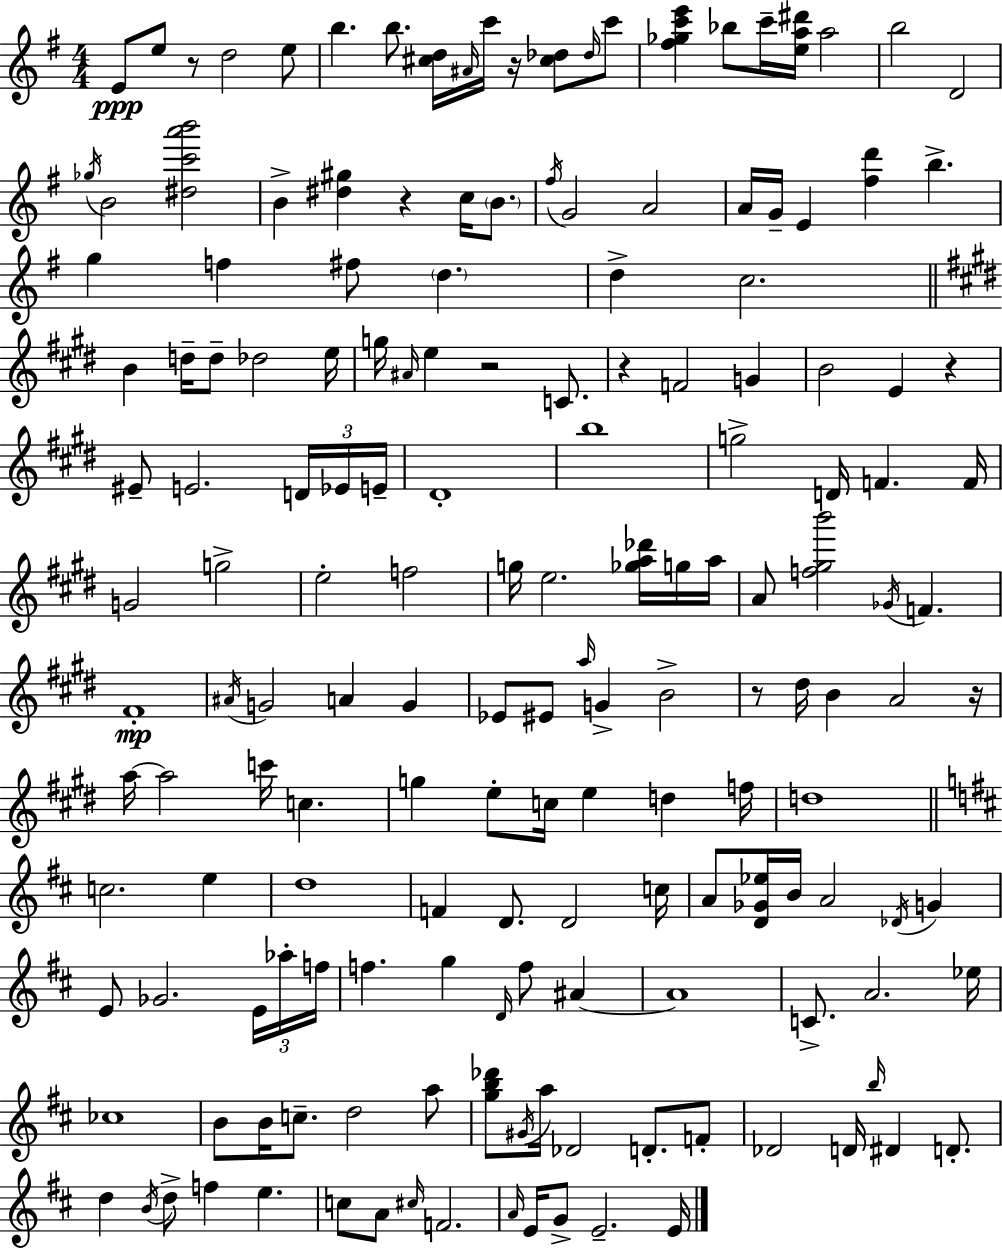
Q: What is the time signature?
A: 4/4